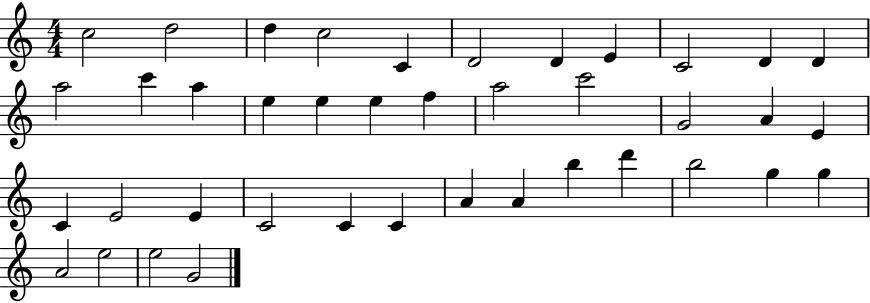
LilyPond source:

{
  \clef treble
  \numericTimeSignature
  \time 4/4
  \key c \major
  c''2 d''2 | d''4 c''2 c'4 | d'2 d'4 e'4 | c'2 d'4 d'4 | \break a''2 c'''4 a''4 | e''4 e''4 e''4 f''4 | a''2 c'''2 | g'2 a'4 e'4 | \break c'4 e'2 e'4 | c'2 c'4 c'4 | a'4 a'4 b''4 d'''4 | b''2 g''4 g''4 | \break a'2 e''2 | e''2 g'2 | \bar "|."
}